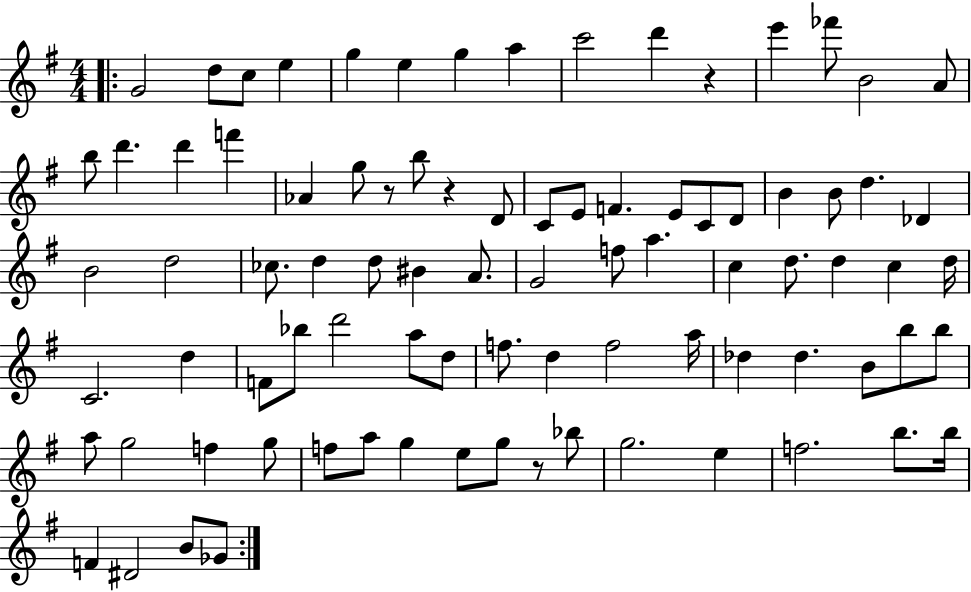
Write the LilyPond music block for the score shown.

{
  \clef treble
  \numericTimeSignature
  \time 4/4
  \key g \major
  \repeat volta 2 { \bar ".|:" g'2 d''8 c''8 e''4 | g''4 e''4 g''4 a''4 | c'''2 d'''4 r4 | e'''4 fes'''8 b'2 a'8 | \break b''8 d'''4. d'''4 f'''4 | aes'4 g''8 r8 b''8 r4 d'8 | c'8 e'8 f'4. e'8 c'8 d'8 | b'4 b'8 d''4. des'4 | \break b'2 d''2 | ces''8. d''4 d''8 bis'4 a'8. | g'2 f''8 a''4. | c''4 d''8. d''4 c''4 d''16 | \break c'2. d''4 | f'8 bes''8 d'''2 a''8 d''8 | f''8. d''4 f''2 a''16 | des''4 des''4. b'8 b''8 b''8 | \break a''8 g''2 f''4 g''8 | f''8 a''8 g''4 e''8 g''8 r8 bes''8 | g''2. e''4 | f''2. b''8. b''16 | \break f'4 dis'2 b'8 ges'8 | }
}